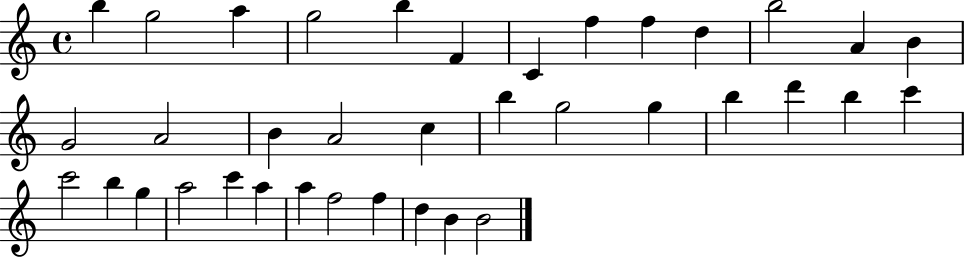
X:1
T:
M:C
L:1/8
K:C
b2 g4 a2 | g4 b2 F2 | C2 f2 f2 d2 | b4 A2 B2 |
G4 A4 | B2 A4 c2 | b2 g4 g2 | b2 d'2 b2 c'2 |
c'4 b2 g2 | a4 c'2 a2 | a2 f4 f2 | d2 B2 B4 |]